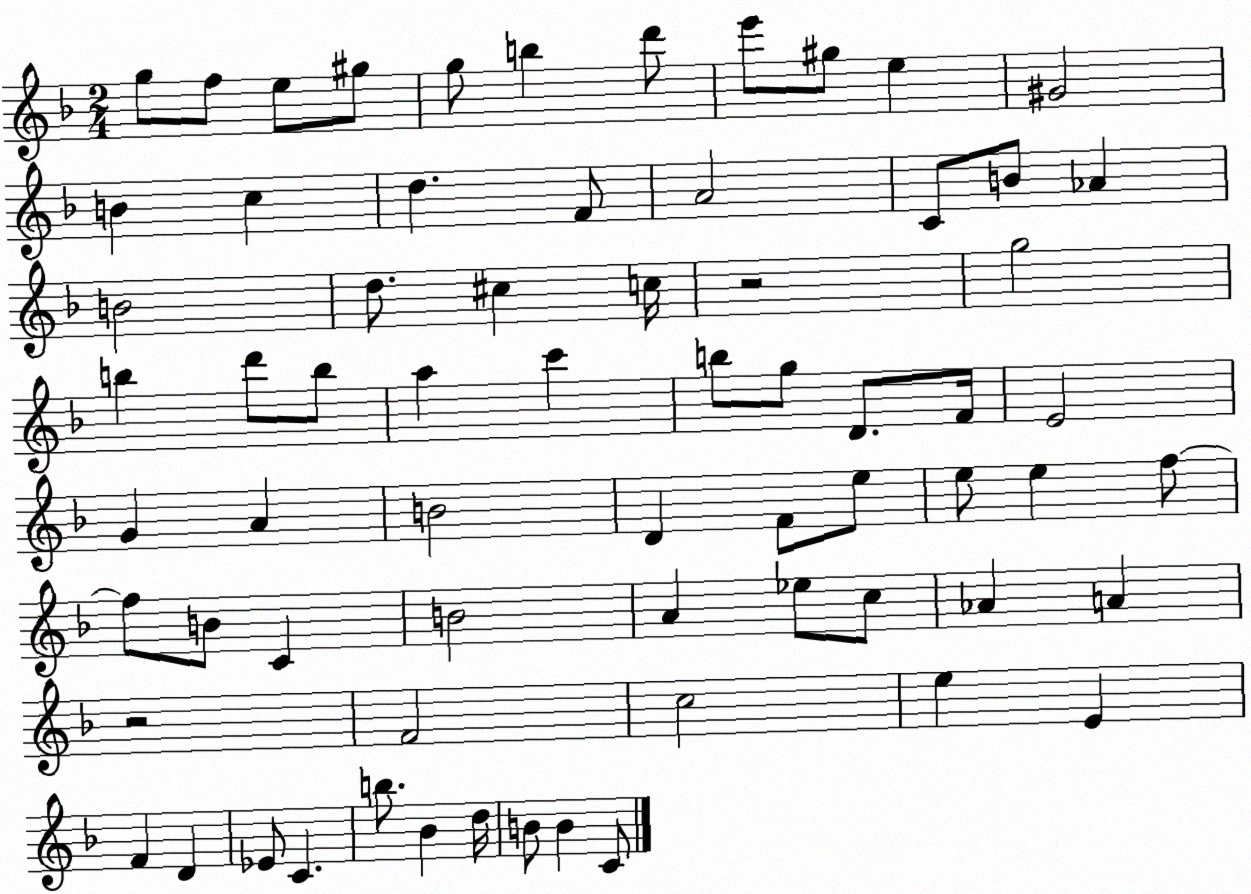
X:1
T:
M:2/4
L:1/8
K:F
g f e ^g | g =b2 d' | e' ^g e2 | ^G4 |
=B2 c2 | d3 F | A4 | C =B _A2 |
=B4 | d3/2 ^c2 =c/2 | z4 | g4 |
=b2 d' =b | a2 c'2 | =b g D3/2 F/2 | E4 |
G2 A2 | =B4 | D2 F e | e e2 f- |
f =B C2 | =B4 | A2 _e c | _A2 =A2 |
z4 | F4 | c4 | e2 E2 |
F2 D2 | _E C3 | =b3/2 _B2 d/2 | =B =B2 C |]